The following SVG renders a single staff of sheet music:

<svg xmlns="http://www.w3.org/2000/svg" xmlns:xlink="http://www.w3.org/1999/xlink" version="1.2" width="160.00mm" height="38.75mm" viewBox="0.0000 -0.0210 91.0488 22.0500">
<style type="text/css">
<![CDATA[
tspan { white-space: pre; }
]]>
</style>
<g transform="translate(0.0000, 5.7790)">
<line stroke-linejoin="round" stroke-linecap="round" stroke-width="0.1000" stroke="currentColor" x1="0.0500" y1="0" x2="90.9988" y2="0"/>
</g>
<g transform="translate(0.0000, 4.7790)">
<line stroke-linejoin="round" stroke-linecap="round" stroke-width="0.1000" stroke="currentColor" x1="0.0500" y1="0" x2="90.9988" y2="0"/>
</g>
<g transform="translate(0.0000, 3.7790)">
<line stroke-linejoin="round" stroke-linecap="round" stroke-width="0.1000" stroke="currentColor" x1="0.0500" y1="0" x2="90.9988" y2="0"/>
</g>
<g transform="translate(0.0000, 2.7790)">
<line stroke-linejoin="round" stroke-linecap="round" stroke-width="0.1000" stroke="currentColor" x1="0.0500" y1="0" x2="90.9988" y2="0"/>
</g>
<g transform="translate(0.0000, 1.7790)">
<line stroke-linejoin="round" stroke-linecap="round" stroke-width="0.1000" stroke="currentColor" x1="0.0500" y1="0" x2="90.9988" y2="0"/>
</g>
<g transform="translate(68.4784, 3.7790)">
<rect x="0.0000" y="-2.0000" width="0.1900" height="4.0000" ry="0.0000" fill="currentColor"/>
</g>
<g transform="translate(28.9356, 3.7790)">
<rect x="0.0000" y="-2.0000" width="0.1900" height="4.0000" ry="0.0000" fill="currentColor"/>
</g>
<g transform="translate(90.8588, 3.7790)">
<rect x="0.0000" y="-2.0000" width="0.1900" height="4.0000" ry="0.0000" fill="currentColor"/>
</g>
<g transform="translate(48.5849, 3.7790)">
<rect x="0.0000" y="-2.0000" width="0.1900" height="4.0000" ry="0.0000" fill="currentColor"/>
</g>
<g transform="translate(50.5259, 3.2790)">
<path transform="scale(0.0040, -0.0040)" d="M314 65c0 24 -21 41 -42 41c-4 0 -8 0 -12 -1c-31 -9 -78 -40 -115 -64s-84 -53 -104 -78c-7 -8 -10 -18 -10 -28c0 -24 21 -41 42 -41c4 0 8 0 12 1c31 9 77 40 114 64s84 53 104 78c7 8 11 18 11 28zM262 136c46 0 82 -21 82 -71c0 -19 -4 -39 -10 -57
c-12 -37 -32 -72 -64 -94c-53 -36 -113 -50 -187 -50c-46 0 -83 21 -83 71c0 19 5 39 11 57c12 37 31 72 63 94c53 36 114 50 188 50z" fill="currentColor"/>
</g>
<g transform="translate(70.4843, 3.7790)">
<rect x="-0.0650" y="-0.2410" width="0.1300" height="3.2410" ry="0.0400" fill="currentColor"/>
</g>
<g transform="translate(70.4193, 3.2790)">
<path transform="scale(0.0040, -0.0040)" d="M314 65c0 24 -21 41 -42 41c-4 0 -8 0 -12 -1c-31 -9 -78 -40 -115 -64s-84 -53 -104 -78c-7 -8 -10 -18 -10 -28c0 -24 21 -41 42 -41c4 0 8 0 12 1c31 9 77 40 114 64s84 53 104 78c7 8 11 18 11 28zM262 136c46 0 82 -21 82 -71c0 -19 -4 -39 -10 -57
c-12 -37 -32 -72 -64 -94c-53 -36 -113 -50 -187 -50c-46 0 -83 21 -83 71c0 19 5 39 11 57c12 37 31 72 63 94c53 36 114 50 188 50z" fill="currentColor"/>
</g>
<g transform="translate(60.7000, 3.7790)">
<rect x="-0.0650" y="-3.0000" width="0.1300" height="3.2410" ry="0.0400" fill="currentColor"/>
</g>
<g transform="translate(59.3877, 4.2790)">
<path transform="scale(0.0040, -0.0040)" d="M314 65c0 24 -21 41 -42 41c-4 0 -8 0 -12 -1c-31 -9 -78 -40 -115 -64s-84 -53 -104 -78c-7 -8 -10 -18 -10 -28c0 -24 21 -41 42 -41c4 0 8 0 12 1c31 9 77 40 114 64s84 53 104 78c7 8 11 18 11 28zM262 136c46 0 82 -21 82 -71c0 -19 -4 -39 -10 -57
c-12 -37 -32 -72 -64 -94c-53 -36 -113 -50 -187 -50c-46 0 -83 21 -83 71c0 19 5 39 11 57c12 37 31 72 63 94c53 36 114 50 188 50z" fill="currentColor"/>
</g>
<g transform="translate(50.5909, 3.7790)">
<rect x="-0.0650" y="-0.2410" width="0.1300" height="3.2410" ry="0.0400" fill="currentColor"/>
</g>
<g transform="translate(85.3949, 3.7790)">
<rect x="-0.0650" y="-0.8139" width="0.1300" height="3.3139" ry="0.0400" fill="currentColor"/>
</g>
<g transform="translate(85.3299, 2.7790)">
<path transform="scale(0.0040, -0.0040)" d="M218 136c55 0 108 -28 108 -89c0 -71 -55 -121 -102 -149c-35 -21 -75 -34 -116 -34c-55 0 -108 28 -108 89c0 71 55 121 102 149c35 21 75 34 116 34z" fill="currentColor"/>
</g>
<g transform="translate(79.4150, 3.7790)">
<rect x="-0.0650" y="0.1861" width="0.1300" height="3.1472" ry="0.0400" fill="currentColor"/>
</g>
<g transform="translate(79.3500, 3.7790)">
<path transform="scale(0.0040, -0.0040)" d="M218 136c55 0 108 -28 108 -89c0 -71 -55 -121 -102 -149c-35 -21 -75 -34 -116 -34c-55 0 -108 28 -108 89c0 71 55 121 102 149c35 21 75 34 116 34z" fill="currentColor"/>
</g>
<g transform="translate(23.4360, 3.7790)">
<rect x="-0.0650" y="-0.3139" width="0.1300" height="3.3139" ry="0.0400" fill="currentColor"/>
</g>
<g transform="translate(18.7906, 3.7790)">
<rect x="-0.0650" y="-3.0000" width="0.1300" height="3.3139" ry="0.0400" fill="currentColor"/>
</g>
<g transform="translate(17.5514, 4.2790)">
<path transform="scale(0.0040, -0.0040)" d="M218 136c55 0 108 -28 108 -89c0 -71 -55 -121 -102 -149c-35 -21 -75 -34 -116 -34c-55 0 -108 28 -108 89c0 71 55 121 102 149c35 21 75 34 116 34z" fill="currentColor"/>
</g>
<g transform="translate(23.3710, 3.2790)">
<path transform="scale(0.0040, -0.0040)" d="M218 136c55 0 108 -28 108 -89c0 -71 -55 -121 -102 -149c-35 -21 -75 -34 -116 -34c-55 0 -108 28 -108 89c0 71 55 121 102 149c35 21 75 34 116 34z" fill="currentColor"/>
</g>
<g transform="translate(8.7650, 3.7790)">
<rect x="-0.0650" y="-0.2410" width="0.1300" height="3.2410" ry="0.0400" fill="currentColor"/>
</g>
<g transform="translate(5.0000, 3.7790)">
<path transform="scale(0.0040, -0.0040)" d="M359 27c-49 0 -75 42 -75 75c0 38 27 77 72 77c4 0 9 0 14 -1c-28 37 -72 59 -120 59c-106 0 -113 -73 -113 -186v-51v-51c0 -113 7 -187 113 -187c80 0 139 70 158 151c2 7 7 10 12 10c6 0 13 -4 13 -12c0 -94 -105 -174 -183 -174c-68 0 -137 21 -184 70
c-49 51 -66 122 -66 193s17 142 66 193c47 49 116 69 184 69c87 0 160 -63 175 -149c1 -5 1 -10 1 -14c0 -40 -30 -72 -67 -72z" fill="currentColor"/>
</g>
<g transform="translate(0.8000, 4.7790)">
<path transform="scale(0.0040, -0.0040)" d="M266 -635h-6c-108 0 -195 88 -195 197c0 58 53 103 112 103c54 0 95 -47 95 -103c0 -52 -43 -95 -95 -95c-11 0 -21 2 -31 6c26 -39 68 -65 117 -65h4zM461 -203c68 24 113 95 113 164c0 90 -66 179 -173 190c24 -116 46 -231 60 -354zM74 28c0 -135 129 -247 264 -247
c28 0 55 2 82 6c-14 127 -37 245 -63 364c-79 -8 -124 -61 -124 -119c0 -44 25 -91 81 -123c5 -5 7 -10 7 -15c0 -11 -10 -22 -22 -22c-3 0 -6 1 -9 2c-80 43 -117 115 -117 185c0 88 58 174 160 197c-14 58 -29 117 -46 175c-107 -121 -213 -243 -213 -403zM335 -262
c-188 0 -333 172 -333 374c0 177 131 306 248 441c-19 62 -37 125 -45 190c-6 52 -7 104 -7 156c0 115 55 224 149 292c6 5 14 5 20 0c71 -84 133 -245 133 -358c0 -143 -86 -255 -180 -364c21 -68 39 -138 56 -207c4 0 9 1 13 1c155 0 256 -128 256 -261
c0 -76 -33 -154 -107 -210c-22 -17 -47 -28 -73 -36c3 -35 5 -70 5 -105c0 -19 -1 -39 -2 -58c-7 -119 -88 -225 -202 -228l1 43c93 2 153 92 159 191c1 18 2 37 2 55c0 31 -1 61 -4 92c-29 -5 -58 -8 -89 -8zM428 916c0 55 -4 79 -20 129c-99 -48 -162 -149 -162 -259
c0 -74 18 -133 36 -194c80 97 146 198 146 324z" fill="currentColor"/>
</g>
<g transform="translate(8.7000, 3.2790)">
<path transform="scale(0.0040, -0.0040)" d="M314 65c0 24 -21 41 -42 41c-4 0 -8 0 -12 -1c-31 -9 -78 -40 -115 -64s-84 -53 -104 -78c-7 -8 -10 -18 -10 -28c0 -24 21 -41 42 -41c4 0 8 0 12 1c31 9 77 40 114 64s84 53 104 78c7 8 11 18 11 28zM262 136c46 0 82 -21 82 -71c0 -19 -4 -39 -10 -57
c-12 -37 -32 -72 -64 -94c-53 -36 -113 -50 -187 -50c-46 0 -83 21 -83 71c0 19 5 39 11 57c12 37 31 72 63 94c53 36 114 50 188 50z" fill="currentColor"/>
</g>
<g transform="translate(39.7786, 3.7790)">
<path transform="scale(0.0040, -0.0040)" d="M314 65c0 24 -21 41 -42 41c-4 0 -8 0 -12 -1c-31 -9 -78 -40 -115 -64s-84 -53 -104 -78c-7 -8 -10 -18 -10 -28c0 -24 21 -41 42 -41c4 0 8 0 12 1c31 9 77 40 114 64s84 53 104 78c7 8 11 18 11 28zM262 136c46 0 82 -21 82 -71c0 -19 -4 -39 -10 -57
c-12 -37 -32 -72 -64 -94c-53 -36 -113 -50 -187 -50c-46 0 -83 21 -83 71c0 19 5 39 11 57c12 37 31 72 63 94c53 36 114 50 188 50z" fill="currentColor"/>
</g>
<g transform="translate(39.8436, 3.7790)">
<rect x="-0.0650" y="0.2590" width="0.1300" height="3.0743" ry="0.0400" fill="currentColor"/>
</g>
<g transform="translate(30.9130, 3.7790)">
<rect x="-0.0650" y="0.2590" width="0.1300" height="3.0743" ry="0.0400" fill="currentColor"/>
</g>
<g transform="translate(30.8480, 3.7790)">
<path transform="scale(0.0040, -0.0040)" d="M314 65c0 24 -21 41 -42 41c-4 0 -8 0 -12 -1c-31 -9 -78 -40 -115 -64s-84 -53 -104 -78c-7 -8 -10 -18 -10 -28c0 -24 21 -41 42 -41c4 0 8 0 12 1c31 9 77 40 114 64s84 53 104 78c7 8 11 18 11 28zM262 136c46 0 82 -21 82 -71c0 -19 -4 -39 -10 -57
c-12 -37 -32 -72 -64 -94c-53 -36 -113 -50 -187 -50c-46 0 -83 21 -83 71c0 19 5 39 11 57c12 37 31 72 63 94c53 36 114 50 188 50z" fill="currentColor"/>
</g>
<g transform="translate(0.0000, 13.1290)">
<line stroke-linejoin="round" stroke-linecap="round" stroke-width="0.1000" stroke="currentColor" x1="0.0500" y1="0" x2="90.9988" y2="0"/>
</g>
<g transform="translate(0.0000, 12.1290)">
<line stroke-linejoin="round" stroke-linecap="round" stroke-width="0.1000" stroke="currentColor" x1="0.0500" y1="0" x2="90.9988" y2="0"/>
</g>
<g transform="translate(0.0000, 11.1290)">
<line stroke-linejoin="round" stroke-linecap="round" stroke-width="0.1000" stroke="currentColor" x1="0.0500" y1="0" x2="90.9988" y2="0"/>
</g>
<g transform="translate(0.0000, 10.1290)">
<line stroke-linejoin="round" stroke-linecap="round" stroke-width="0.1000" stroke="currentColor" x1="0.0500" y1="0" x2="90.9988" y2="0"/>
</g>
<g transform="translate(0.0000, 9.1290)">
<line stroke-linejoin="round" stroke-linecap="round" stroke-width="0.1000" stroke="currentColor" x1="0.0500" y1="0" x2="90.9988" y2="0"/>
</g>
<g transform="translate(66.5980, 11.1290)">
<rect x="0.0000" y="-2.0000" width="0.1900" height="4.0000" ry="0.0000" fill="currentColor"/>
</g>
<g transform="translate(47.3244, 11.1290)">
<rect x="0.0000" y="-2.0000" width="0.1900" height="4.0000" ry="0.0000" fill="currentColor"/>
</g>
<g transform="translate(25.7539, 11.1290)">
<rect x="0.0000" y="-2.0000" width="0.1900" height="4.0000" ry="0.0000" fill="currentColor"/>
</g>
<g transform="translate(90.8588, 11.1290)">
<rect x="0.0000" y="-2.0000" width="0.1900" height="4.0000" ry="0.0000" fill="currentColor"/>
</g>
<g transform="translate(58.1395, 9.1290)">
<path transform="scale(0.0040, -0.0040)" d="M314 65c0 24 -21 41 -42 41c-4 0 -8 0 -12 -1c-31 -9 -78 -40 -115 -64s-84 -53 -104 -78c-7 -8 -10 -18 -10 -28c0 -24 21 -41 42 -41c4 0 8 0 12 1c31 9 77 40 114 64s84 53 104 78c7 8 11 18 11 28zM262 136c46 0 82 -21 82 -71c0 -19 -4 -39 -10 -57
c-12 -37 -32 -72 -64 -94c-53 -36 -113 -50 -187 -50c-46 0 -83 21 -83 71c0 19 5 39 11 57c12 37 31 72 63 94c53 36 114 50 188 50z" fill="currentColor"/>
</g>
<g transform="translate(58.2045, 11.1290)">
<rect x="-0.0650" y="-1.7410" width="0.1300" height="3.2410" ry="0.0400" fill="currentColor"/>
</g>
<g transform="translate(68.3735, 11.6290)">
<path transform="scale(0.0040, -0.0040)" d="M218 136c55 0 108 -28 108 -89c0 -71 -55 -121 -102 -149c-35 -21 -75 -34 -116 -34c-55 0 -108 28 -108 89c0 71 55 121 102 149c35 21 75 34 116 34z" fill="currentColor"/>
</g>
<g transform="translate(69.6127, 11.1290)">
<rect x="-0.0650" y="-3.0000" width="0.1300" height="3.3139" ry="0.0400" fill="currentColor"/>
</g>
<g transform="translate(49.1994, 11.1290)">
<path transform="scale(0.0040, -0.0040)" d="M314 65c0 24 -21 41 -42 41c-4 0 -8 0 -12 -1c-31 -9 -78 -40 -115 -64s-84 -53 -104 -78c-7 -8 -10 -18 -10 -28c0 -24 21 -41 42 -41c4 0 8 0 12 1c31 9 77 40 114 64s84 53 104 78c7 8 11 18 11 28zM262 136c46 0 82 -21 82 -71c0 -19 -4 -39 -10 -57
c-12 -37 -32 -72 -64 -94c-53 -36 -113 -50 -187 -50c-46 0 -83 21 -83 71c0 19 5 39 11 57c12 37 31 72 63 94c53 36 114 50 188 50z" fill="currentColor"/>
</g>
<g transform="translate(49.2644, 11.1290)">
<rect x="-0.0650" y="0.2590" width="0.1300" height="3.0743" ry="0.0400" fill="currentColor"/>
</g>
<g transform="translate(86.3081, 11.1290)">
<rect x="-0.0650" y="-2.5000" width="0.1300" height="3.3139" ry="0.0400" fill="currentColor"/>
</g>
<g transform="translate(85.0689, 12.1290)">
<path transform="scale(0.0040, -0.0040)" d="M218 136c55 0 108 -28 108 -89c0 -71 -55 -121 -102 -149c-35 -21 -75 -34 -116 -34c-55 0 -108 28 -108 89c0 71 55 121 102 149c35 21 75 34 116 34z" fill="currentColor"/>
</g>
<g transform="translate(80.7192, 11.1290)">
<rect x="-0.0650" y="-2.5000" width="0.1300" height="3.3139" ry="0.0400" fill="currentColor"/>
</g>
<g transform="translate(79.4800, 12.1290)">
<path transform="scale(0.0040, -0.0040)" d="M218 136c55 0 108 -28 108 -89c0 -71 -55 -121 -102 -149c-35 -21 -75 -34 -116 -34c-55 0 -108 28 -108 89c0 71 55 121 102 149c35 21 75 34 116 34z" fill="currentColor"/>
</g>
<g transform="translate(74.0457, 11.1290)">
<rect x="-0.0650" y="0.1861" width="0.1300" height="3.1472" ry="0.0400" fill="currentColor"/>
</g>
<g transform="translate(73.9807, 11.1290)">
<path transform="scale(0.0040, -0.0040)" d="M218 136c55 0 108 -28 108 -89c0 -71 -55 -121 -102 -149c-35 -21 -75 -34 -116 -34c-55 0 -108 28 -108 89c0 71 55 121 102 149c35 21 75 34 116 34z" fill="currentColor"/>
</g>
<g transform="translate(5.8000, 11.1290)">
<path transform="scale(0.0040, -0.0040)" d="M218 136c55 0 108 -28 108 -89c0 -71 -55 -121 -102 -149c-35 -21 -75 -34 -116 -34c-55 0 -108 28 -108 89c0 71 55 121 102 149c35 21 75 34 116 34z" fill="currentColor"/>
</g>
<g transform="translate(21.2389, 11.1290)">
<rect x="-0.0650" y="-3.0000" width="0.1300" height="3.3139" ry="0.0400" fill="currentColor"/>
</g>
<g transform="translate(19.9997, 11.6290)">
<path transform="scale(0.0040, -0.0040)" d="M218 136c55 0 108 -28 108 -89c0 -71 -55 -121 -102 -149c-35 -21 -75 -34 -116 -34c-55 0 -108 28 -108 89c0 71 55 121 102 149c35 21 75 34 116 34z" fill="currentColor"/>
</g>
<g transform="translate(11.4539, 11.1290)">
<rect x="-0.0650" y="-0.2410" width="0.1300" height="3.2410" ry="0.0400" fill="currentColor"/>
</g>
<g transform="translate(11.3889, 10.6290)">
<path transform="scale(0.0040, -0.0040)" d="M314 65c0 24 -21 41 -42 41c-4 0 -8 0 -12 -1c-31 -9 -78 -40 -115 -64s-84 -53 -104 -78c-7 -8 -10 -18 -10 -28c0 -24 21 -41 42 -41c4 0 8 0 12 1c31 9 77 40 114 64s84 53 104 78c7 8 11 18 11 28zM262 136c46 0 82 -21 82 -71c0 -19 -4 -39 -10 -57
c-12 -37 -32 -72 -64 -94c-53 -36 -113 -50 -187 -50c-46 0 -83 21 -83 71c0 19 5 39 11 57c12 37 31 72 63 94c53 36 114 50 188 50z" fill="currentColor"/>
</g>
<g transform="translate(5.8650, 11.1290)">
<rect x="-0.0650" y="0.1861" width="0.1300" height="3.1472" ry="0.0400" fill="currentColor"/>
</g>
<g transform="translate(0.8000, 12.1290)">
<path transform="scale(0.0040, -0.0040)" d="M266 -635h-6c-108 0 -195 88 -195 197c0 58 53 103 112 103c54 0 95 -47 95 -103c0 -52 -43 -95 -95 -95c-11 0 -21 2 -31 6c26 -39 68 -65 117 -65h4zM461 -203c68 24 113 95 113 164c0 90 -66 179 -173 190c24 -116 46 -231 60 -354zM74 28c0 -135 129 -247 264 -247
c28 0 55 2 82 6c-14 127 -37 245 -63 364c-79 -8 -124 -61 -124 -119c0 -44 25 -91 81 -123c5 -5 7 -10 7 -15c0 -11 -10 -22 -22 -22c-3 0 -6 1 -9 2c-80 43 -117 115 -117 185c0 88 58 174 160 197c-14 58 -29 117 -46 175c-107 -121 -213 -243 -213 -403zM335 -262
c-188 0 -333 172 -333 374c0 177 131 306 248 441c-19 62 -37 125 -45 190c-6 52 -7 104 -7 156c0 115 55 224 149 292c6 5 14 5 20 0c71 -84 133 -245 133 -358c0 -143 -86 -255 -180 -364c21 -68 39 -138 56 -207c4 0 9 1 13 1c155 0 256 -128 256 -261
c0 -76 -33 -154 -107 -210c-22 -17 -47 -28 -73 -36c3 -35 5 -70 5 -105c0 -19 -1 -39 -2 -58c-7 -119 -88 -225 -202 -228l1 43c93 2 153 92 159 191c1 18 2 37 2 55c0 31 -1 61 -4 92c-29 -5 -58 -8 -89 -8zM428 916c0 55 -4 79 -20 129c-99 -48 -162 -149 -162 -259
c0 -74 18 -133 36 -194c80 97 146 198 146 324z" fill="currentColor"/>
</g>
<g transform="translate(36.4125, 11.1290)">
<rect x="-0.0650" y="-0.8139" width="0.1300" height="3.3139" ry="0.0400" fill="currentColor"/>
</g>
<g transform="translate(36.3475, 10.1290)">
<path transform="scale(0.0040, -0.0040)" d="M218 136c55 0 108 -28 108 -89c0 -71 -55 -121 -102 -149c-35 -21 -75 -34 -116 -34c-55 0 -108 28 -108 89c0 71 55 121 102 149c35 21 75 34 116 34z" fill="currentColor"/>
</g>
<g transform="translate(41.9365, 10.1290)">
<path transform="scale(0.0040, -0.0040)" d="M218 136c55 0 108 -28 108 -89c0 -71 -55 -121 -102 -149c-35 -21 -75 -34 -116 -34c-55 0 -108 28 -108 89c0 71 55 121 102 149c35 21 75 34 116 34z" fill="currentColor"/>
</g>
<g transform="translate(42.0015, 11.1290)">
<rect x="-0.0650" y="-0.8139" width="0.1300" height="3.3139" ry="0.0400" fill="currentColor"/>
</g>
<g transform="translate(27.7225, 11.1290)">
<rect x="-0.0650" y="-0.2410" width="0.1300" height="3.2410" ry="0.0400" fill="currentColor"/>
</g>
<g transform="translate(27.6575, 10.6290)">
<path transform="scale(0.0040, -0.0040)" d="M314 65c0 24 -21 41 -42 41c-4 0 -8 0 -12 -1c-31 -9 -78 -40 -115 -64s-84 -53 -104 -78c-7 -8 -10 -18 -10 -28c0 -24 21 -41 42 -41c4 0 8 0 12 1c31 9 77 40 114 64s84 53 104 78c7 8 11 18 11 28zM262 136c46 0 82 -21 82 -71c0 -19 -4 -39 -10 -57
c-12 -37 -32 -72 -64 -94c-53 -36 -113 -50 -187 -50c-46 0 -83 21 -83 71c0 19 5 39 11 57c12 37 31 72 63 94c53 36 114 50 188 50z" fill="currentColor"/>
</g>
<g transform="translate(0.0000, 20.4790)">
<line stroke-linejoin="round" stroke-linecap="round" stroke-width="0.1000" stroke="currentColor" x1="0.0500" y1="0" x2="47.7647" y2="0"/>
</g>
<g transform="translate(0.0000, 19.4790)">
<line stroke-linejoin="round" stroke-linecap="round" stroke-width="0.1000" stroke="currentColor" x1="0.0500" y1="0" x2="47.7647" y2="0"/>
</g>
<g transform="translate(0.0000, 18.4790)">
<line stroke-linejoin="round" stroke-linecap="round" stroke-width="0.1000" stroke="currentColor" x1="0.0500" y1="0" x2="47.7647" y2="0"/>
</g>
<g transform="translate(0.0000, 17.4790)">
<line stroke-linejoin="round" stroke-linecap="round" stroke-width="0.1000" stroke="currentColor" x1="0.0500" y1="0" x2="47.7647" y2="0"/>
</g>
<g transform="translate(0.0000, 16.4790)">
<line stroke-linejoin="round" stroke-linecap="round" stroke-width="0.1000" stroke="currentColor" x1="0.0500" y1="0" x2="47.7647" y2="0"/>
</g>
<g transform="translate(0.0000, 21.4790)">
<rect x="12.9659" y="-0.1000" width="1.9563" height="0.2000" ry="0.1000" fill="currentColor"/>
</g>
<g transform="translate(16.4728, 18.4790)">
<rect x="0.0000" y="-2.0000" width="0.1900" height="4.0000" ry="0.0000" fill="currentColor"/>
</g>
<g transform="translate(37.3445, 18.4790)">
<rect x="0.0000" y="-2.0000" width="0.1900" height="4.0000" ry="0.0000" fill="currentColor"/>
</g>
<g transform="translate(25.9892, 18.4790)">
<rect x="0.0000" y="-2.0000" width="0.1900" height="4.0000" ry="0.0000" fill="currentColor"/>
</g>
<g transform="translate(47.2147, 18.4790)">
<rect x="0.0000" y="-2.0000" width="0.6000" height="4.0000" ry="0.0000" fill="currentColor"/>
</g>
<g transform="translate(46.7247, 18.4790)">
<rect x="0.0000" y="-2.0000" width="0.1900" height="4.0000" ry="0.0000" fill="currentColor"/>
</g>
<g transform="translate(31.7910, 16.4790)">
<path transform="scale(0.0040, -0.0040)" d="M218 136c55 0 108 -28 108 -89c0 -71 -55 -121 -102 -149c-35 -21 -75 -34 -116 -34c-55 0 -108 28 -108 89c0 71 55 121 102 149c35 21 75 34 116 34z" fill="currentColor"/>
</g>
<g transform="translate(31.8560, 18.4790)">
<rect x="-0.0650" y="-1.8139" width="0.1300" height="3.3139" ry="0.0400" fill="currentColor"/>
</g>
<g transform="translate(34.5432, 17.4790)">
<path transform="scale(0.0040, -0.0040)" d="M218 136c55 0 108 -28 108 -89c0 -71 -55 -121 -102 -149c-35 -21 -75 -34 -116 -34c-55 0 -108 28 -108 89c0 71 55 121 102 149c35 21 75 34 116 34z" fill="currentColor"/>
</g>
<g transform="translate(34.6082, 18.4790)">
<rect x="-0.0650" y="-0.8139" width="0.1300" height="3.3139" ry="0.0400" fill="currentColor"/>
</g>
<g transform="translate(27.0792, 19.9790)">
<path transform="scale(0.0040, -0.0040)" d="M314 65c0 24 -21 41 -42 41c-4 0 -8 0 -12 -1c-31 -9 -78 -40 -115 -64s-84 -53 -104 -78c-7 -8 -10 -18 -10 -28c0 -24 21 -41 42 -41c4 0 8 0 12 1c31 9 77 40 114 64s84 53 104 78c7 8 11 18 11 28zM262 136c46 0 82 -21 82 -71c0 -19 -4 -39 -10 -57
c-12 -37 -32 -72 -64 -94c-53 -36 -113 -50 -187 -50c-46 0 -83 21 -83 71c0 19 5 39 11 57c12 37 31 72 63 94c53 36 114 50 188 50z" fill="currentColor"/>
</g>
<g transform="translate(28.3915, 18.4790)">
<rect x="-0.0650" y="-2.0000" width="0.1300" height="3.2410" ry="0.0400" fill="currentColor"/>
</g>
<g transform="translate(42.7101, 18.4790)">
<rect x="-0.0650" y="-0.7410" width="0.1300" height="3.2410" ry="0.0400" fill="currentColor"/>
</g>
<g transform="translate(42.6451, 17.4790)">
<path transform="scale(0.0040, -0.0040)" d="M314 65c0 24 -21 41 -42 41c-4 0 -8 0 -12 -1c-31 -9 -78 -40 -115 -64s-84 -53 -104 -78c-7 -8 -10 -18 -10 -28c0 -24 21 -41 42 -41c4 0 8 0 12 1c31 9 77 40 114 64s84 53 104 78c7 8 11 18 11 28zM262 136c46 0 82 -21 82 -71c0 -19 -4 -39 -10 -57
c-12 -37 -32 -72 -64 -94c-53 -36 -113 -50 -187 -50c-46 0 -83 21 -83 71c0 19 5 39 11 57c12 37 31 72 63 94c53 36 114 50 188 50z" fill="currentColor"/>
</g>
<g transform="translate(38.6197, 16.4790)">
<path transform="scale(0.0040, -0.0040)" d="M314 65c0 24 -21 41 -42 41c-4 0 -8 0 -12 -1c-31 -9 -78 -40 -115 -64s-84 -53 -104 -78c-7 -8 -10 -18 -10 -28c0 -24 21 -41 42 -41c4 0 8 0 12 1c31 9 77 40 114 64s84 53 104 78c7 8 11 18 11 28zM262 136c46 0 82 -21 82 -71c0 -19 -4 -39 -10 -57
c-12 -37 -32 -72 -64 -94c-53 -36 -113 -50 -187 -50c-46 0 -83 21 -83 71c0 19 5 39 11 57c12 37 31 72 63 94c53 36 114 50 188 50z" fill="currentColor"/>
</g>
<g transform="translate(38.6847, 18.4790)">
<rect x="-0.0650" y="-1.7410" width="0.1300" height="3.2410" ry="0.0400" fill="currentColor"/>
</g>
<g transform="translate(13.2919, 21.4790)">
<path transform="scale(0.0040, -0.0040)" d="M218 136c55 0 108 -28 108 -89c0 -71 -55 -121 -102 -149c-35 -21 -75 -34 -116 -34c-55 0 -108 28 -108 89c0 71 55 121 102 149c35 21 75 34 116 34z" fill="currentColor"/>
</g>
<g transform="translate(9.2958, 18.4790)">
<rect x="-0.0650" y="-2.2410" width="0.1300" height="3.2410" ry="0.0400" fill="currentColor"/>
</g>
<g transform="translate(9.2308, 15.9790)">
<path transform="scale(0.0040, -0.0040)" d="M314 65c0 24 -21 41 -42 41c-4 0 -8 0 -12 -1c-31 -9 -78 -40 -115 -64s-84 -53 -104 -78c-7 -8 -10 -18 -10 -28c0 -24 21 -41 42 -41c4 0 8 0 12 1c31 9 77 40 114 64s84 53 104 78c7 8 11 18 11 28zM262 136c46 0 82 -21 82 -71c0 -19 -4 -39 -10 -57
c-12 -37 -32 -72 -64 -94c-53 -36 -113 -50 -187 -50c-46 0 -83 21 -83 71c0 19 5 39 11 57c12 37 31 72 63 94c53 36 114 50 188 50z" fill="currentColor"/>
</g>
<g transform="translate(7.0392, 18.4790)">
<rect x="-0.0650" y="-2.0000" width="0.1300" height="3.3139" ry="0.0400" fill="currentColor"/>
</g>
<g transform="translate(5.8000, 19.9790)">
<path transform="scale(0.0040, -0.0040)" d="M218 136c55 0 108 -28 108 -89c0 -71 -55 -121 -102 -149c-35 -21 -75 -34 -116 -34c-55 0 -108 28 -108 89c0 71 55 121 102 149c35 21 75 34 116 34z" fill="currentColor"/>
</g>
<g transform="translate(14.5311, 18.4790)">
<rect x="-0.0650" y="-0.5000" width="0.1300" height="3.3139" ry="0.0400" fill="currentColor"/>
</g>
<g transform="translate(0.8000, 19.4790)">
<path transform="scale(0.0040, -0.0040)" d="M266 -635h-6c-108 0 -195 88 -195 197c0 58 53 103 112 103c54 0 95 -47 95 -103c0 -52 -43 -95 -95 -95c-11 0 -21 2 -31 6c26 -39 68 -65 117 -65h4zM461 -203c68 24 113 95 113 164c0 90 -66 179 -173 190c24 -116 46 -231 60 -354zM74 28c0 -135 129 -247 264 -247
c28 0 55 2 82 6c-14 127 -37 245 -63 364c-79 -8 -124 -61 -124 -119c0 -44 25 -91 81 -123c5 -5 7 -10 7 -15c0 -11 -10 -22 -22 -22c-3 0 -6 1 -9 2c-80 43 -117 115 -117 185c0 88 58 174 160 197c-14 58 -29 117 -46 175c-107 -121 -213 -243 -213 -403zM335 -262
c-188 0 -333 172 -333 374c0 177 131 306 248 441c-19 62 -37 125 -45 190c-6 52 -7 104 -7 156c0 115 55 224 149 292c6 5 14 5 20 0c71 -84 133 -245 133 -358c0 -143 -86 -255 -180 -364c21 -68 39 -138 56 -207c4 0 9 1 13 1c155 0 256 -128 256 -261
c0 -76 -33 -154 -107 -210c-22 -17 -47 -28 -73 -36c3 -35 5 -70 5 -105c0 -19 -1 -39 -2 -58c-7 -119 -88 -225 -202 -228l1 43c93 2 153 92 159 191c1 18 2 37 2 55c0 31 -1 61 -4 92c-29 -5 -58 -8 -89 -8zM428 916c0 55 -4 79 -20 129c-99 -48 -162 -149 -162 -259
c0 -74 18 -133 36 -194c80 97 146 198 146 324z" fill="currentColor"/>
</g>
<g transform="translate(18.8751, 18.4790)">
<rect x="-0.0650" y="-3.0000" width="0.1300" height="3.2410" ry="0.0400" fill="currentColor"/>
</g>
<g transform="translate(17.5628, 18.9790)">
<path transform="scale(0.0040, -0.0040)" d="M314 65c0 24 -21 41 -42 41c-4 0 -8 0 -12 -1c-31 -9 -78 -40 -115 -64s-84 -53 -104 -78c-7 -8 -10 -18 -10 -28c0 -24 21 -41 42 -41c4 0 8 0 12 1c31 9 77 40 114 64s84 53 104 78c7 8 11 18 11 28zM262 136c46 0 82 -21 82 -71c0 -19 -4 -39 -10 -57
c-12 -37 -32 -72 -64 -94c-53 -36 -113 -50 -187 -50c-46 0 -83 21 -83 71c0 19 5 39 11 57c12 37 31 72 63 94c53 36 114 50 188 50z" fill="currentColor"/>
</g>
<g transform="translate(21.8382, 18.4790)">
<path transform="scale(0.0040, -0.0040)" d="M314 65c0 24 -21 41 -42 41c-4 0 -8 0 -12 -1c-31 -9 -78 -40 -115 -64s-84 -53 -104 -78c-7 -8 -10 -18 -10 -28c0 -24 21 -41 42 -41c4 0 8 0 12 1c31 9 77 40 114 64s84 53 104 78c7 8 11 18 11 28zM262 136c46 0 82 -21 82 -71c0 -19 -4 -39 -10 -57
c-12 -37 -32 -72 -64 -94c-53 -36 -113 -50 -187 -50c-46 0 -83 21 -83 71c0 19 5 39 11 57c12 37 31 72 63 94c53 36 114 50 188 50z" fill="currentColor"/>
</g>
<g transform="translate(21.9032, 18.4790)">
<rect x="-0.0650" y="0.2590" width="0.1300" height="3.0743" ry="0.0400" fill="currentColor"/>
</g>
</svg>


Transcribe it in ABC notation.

X:1
T:
M:C
L:1/8
K:C
c4 A2 c2 | B4 B4 | c4 A4 | c4 B2 d2 |
B2 c4 A2 | c4 d2 d2 | B4 f4 | A2 B2 G2 G2 |
F2 g4 C2 | A4 B4 | F4 f2 d2 | f4 d4 |]